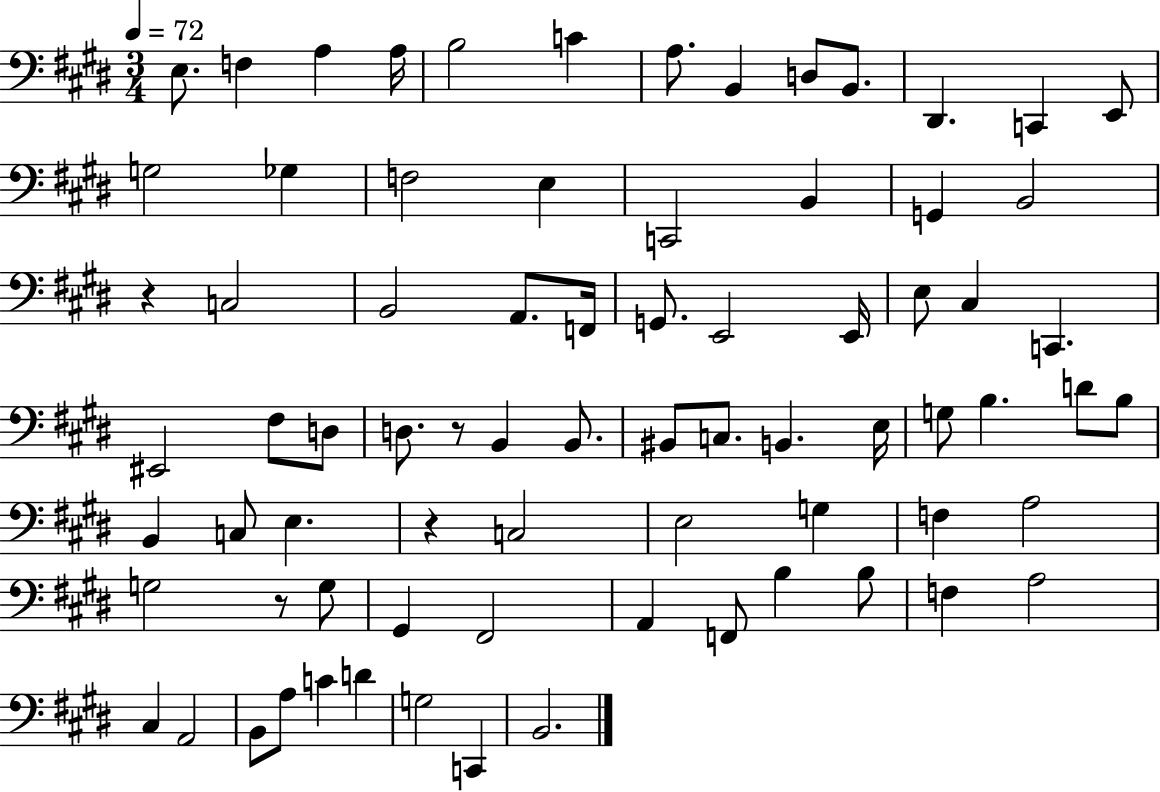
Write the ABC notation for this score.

X:1
T:
M:3/4
L:1/8
Q:1/4=72
K:E clef=bass
E,3/2 =F,2 A,2 A,/2 | B,4 =C2 | A,3/2 B,,2 =D, B,,3/2 | D,,3 =C,,2 E,, |
=G,4 _G,2 | =F,4 E,2 | =C,,4 B,,2 | =G,,2 B,,4 |
z2 =C,4 | B,,4 A,,3/2 =F,,/2 | =G,,3/2 E,,4 E,,/2 | E, C,2 =C,,3 |
^E,,4 F, =D, | =D,3/2 z B,,2 B,,3/2 | ^B,, =C,3/2 =B,,3 E,/2 | =G, B,3 =D B, |
B,,2 =C, E,3 | z2 =C,4 | E,4 =G,2 | =F,2 A,4 |
=G,4 z =G, | G,,2 F,,4 | A,,2 =F,, B,2 B, | =F,2 A,4 |
C,2 A,,4 | B,, A, =C2 =D2 | =G,4 =C,,2 | B,,6 |]